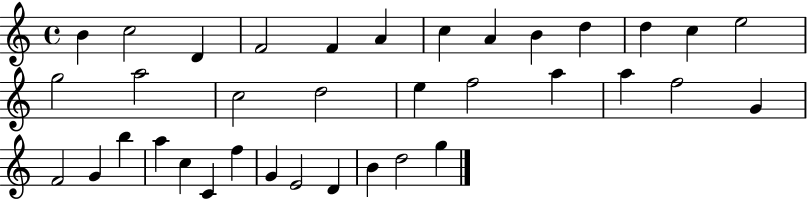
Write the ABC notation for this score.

X:1
T:
M:C
L:1/8
K:C
B2 c4 D2 | F4 F2 A2 | c2 A2 B2 d2 | d2 c2 e4 |
g4 a4 | c4 d4 | e2 f4 a2 | a2 f4 G2 |
F4 G2 b2 | a2 c2 C2 f2 | G2 E4 D2 | B2 d4 g2 |]